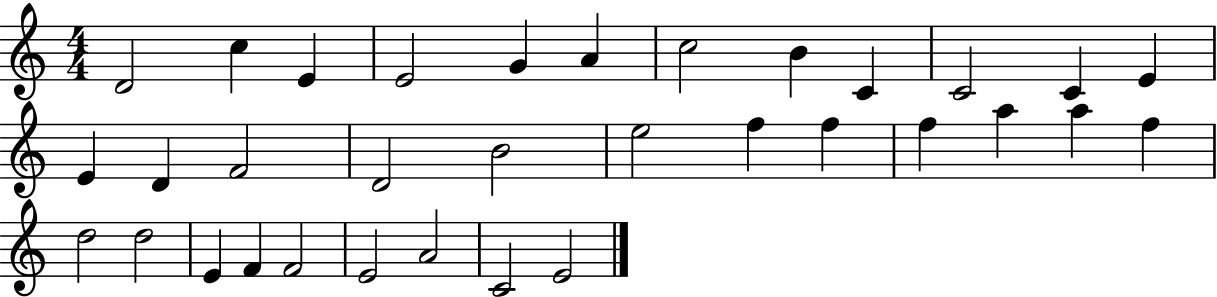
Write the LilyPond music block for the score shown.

{
  \clef treble
  \numericTimeSignature
  \time 4/4
  \key c \major
  d'2 c''4 e'4 | e'2 g'4 a'4 | c''2 b'4 c'4 | c'2 c'4 e'4 | \break e'4 d'4 f'2 | d'2 b'2 | e''2 f''4 f''4 | f''4 a''4 a''4 f''4 | \break d''2 d''2 | e'4 f'4 f'2 | e'2 a'2 | c'2 e'2 | \break \bar "|."
}